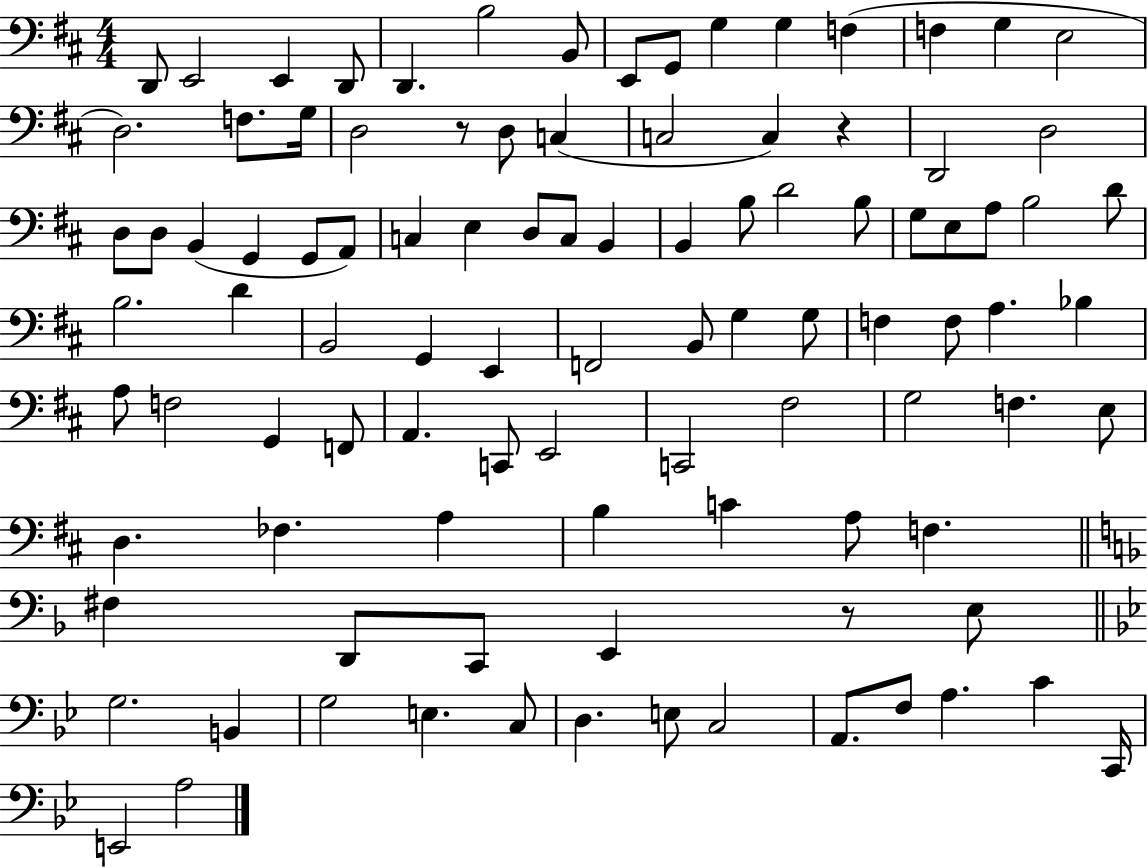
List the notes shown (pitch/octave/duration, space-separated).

D2/e E2/h E2/q D2/e D2/q. B3/h B2/e E2/e G2/e G3/q G3/q F3/q F3/q G3/q E3/h D3/h. F3/e. G3/s D3/h R/e D3/e C3/q C3/h C3/q R/q D2/h D3/h D3/e D3/e B2/q G2/q G2/e A2/e C3/q E3/q D3/e C3/e B2/q B2/q B3/e D4/h B3/e G3/e E3/e A3/e B3/h D4/e B3/h. D4/q B2/h G2/q E2/q F2/h B2/e G3/q G3/e F3/q F3/e A3/q. Bb3/q A3/e F3/h G2/q F2/e A2/q. C2/e E2/h C2/h F#3/h G3/h F3/q. E3/e D3/q. Fb3/q. A3/q B3/q C4/q A3/e F3/q. F#3/q D2/e C2/e E2/q R/e E3/e G3/h. B2/q G3/h E3/q. C3/e D3/q. E3/e C3/h A2/e. F3/e A3/q. C4/q C2/s E2/h A3/h